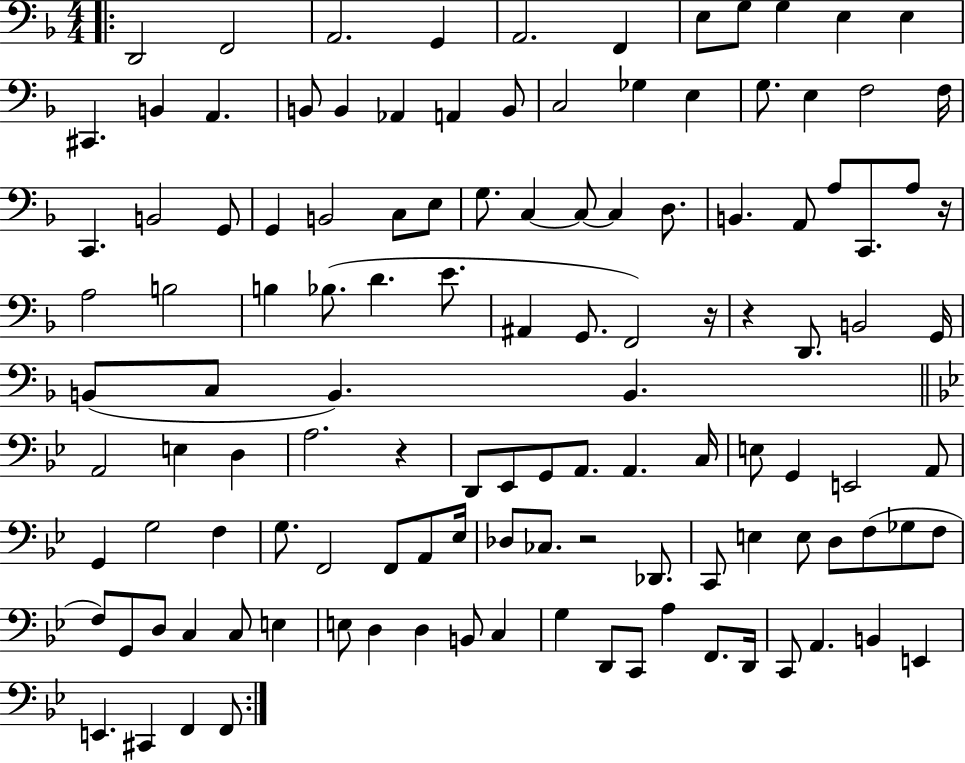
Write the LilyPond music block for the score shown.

{
  \clef bass
  \numericTimeSignature
  \time 4/4
  \key f \major
  \repeat volta 2 { \bar ".|:" d,2 f,2 | a,2. g,4 | a,2. f,4 | e8 g8 g4 e4 e4 | \break cis,4. b,4 a,4. | b,8 b,4 aes,4 a,4 b,8 | c2 ges4 e4 | g8. e4 f2 f16 | \break c,4. b,2 g,8 | g,4 b,2 c8 e8 | g8. c4~ c8~ c4 d8. | b,4. a,8 a8 c,8. a8 r16 | \break a2 b2 | b4 bes8.( d'4. e'8. | ais,4 g,8. f,2) r16 | r4 d,8. b,2 g,16 | \break b,8( c8 b,4.) b,4. | \bar "||" \break \key bes \major a,2 e4 d4 | a2. r4 | d,8 ees,8 g,8 a,8. a,4. c16 | e8 g,4 e,2 a,8 | \break g,4 g2 f4 | g8. f,2 f,8 a,8 ees16 | des8 ces8. r2 des,8. | c,8 e4 e8 d8 f8( ges8 f8 | \break f8) g,8 d8 c4 c8 e4 | e8 d4 d4 b,8 c4 | g4 d,8 c,8 a4 f,8. d,16 | c,8 a,4. b,4 e,4 | \break e,4. cis,4 f,4 f,8 | }
}